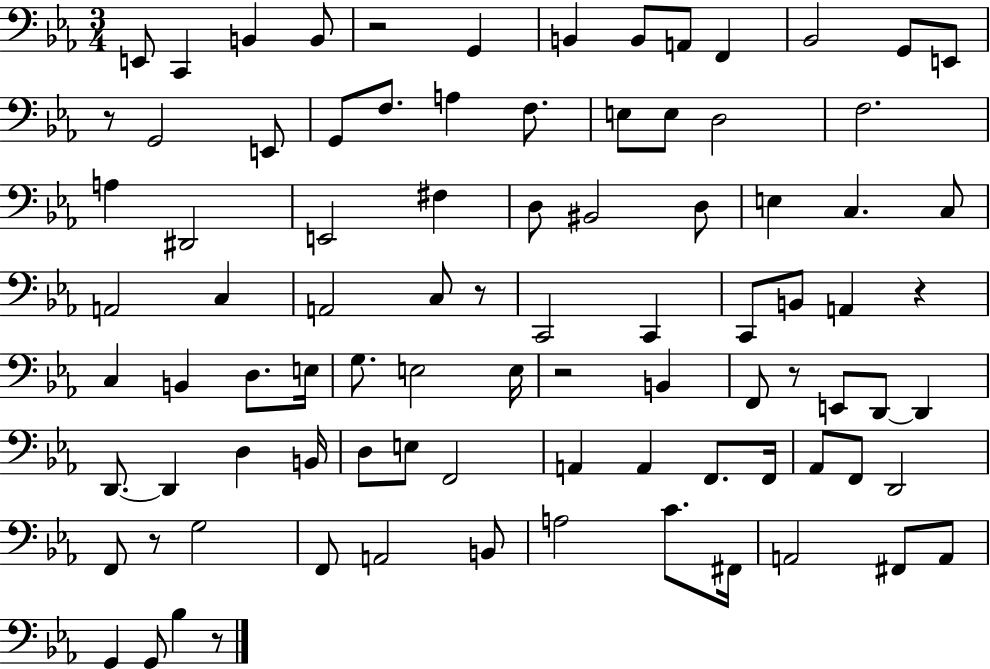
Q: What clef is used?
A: bass